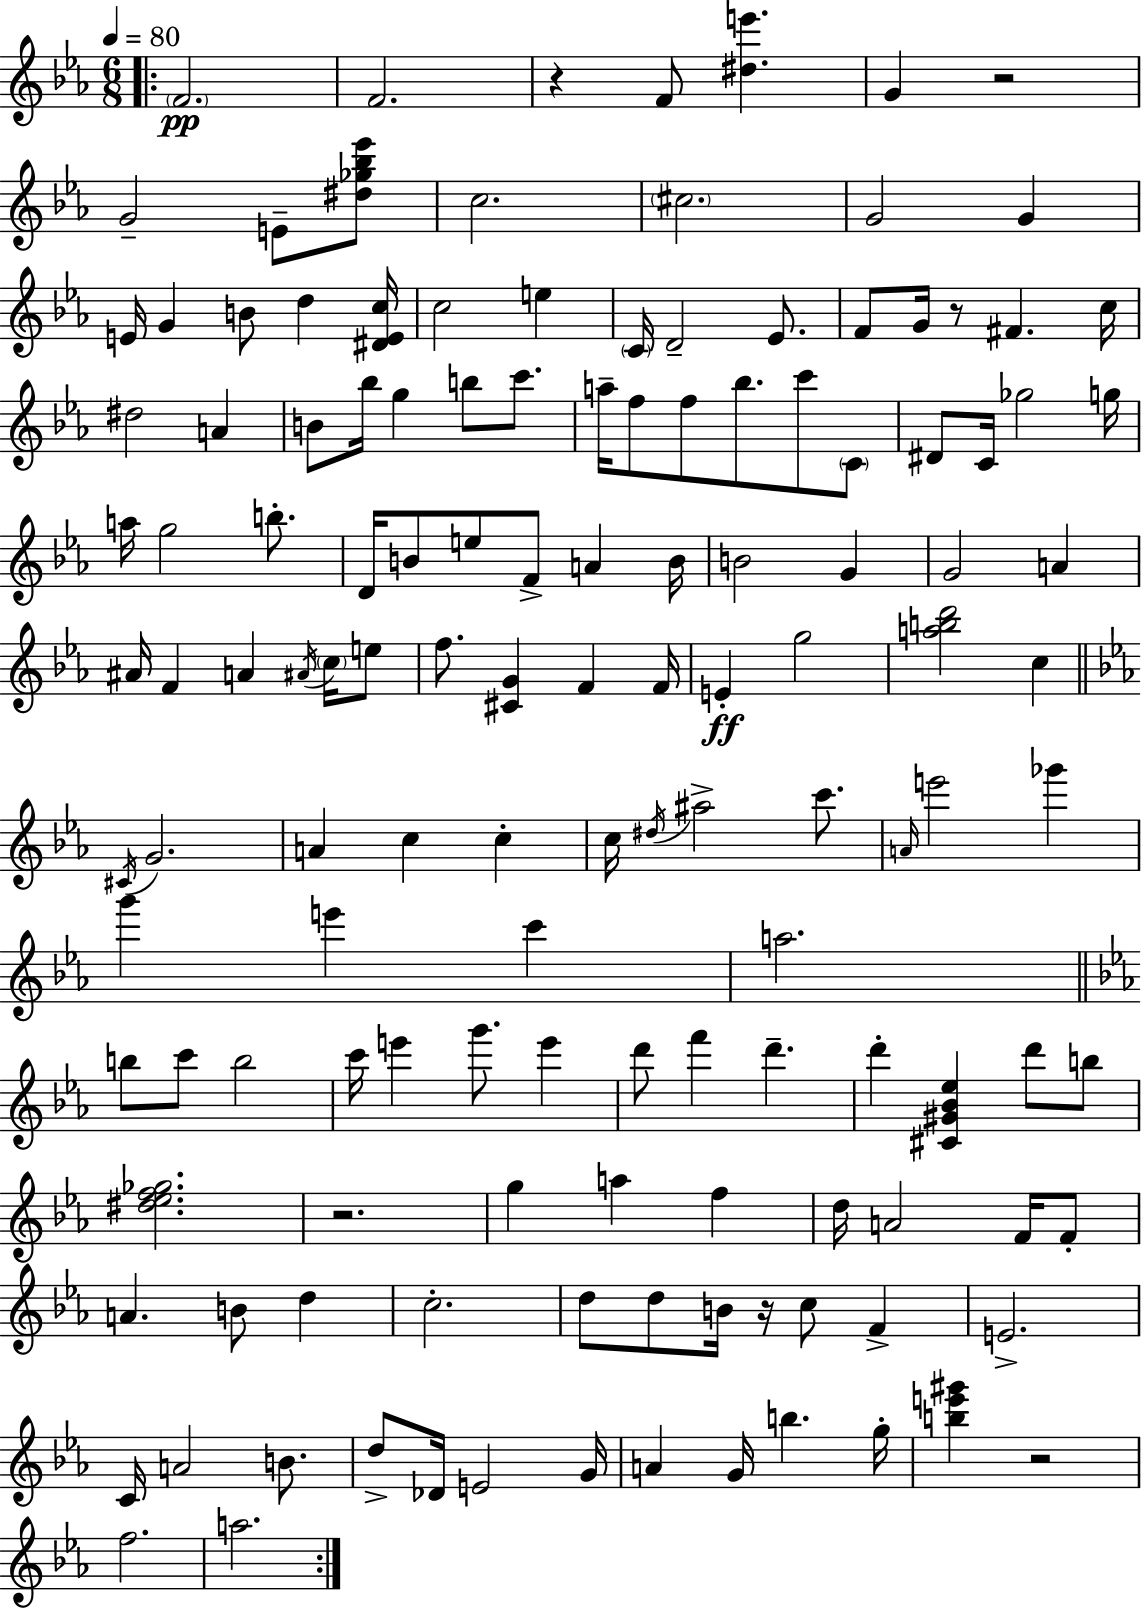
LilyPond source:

{
  \clef treble
  \numericTimeSignature
  \time 6/8
  \key c \minor
  \tempo 4 = 80
  \repeat volta 2 { \bar ".|:" \parenthesize f'2.\pp | f'2. | r4 f'8 <dis'' e'''>4. | g'4 r2 | \break g'2-- e'8-- <dis'' ges'' bes'' ees'''>8 | c''2. | \parenthesize cis''2. | g'2 g'4 | \break e'16 g'4 b'8 d''4 <dis' e' c''>16 | c''2 e''4 | \parenthesize c'16 d'2-- ees'8. | f'8 g'16 r8 fis'4. c''16 | \break dis''2 a'4 | b'8 bes''16 g''4 b''8 c'''8. | a''16-- f''8 f''8 bes''8. c'''8 \parenthesize c'8 | dis'8 c'16 ges''2 g''16 | \break a''16 g''2 b''8.-. | d'16 b'8 e''8 f'8-> a'4 b'16 | b'2 g'4 | g'2 a'4 | \break ais'16 f'4 a'4 \acciaccatura { ais'16 } \parenthesize c''16 e''8 | f''8. <cis' g'>4 f'4 f'16 | e'4-.\ff g''2 | <a'' b'' d'''>2 c''4 | \break \bar "||" \break \key c \minor \acciaccatura { cis'16 } g'2. | a'4 c''4 c''4-. | c''16 \acciaccatura { dis''16 } ais''2-> c'''8. | \grace { a'16 } e'''2 ges'''4 | \break g'''4 e'''4 c'''4 | a''2. | \bar "||" \break \key ees \major b''8 c'''8 b''2 | c'''16 e'''4 g'''8. e'''4 | d'''8 f'''4 d'''4.-- | d'''4-. <cis' gis' bes' ees''>4 d'''8 b''8 | \break <dis'' ees'' f'' ges''>2. | r2. | g''4 a''4 f''4 | d''16 a'2 f'16 f'8-. | \break a'4. b'8 d''4 | c''2.-. | d''8 d''8 b'16 r16 c''8 f'4-> | e'2.-> | \break c'16 a'2 b'8. | d''8-> des'16 e'2 g'16 | a'4 g'16 b''4. g''16-. | <b'' e''' gis'''>4 r2 | \break f''2. | a''2. | }
}